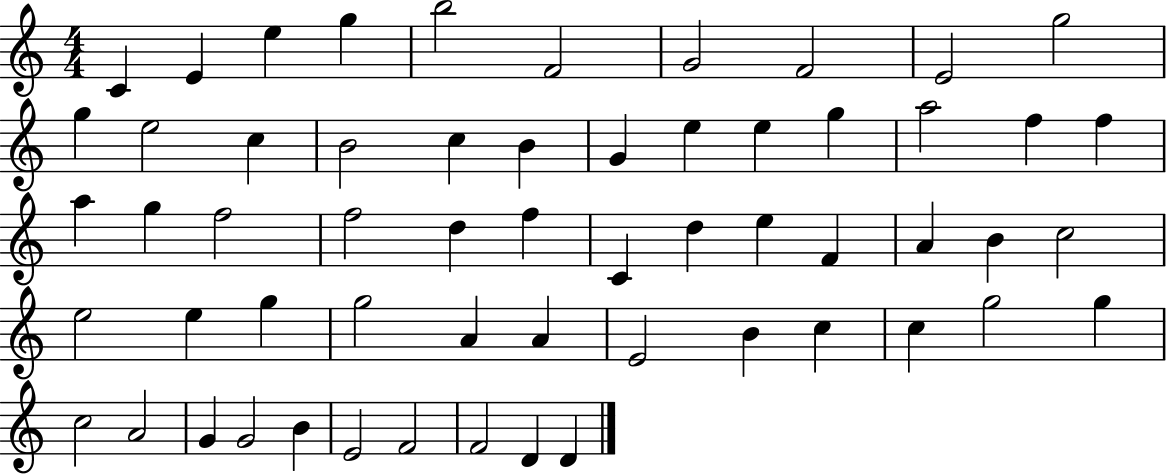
X:1
T:
M:4/4
L:1/8
K:C
C2 E2 e2 g2 | b4 F4 | G4 F4 | E4 g4 |
g2 e4 c2 | B4 c2 B2 | G2 e2 e2 g2 | a4 f2 f2 |
a2 g2 f4 | f4 d2 f2 | C2 d2 e2 F2 | A2 B2 c4 |
e4 e2 g2 | g4 A2 A2 | E4 B2 c2 | c2 g4 g2 |
c4 A4 | G2 G4 B2 | E4 F4 | F4 D2 D2 |]